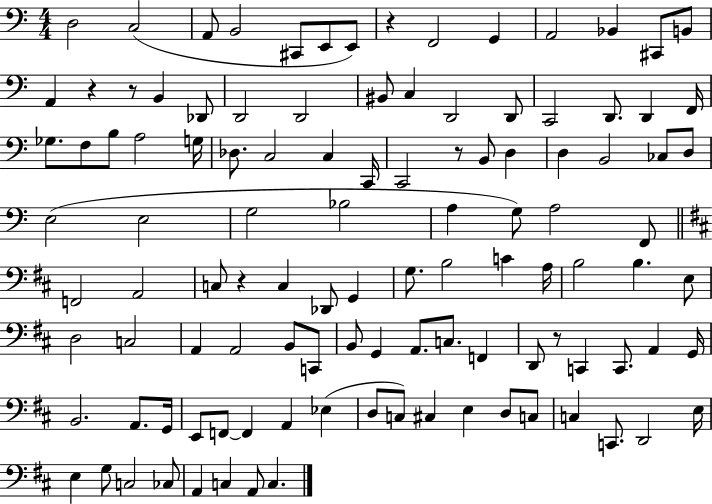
X:1
T:
M:4/4
L:1/8
K:C clef=bass
D,4 (C,4 | A,, B,,4 ^C,, E,, E,,) | z2 F,,4 G,,2 | A,,4 _B,,2 ^C,, =B,, |
A,,2 z2 z B,,2 _D,, | D,,4 D,,4 | ^B,, C,2 D,,4 D,, | C,,4 D,,3/2 D,,2 F,,/2 |
_G,3/2 F, B, A,4 =G,/2 | _D,3/2 C,4 C,2 C,,/2 | C,,4 z B,, D,2 | D,2 B,,4 _C, D, |
(E,4 E,4 | G,4 _B,4 | A,2 G,) A,4 F,, ||
K:D clef=bass
=F,,4 A,,4 | =C, z2 =C,2 _D,, G,,2 | G,3/2 B,4 =C2 A,/2 | B,4 B,3 E, |
D,4 =C,4 | A,,2 A,,4 B,, =C,, | B,, G,,2 A,,3/2 =C,3/2 =F,,2 | D,, z =C,,2 =C,,3/2 A,,2 G,,/2 |
B,,6 A,,3/2 G,,/2 | E,, =F,,- =F,,2 A,,2 (_E,2 | D, =C,) ^C,2 E,2 D, =C, | =C,2 =C,,3/2 D,,4 E,/2 |
E,2 G, =C,4 _C, | A,,2 =C,2 A,, =C,3 |]